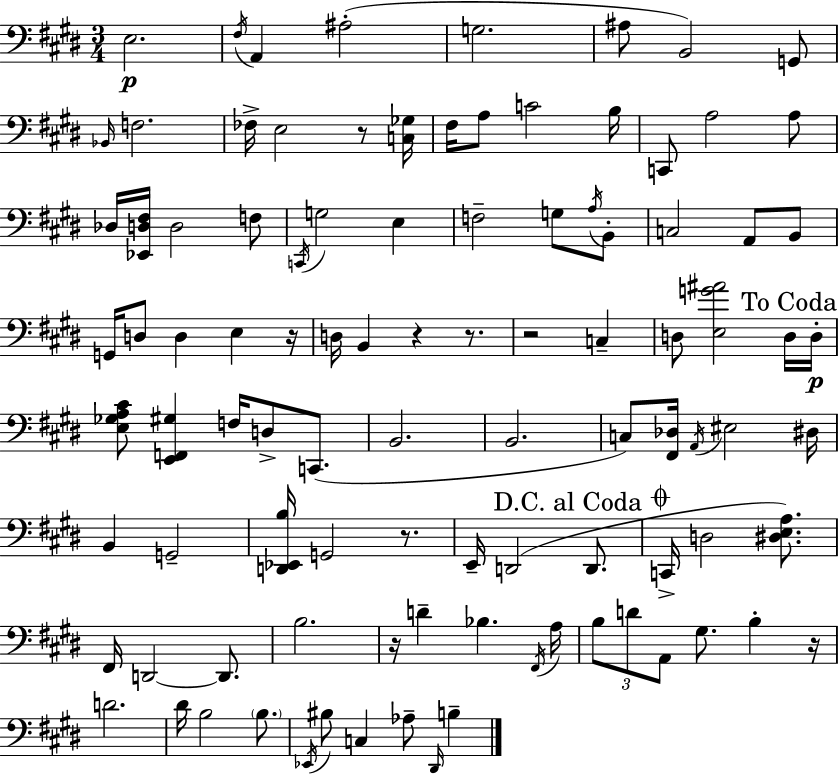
{
  \clef bass
  \numericTimeSignature
  \time 3/4
  \key e \major
  e2.\p | \acciaccatura { fis16 } a,4 ais2-.( | g2. | ais8 b,2) g,8 | \break \grace { bes,16 } f2. | fes16-> e2 r8 <c ges>16 | fis16 a8 c'2 b16 | c,8 a2 a8 | \break des16 <ees, d fis>16 d2 f8 | \acciaccatura { c,16 } g2 e4 | f2-- g8 \acciaccatura { a16 } b,8-. | c2 a,8 b,8 | \break g,16 d8 d4 e4 r16 | d16 b,4 r4 r8. | r2 c4-- | d8 <e g' ais'>2 d16 d16-.\p | \break \once \override Score.RehearsalMark.break-visibility = #begin-of-line-invisible \once \override Score.RehearsalMark.self-alignment-X = #RIGHT \mark "To Coda" <e ges a cis'>8 <e, f, gis>4 f16 d8-> c,8.( | b,2. | b,2. | c8) <fis, des>16 \acciaccatura { a,16 } eis2 dis16 | \break b,4 g,2-- | <d, ees, b>16 g,2 r8. | e,16-- d,2( d,8. | \once \override Score.RehearsalMark.break-visibility = #begin-of-line-invisible \once \override Score.RehearsalMark.self-alignment-X = #RIGHT \mark "D.C. al Coda" <>^\markup { \musicglyph "scripts.coda" } c,16-> d2 <dis e a>8.) | \break fis,16 d,2~ d,8. | b2. | r16 d'4-- bes4. \acciaccatura { fis,16 } a16 | \tuplet 3/2 { b8 d'8 a,8 } gis8. b4-. r16 | \break d'2. | dis'16 b2 \parenthesize b8. | \acciaccatura { ees,16 } bis8 c4 aes8-- \grace { dis,16 } b4-- | \bar "|."
}